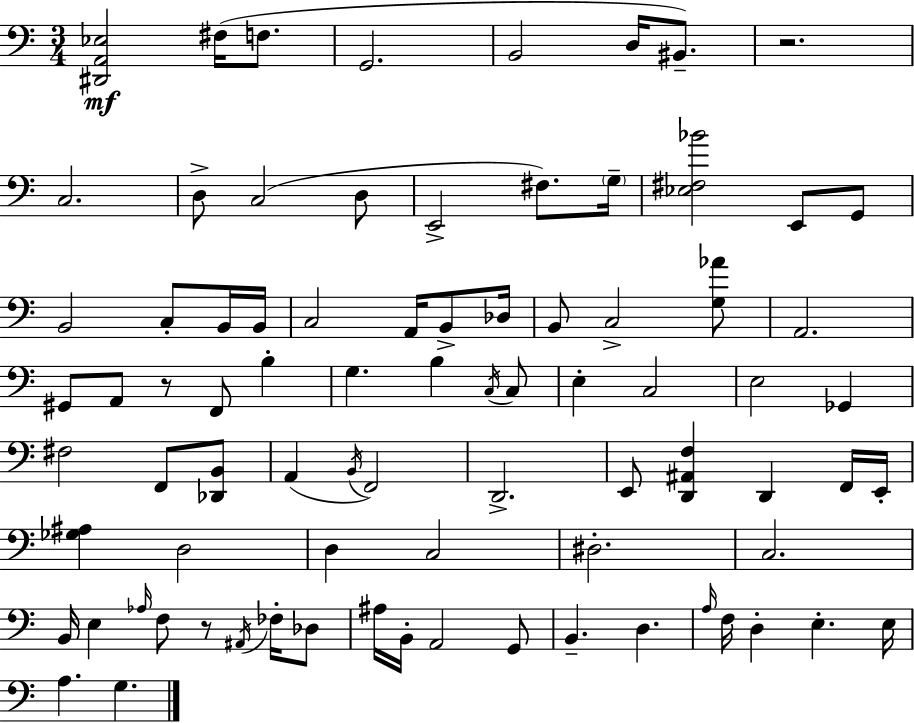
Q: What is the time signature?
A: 3/4